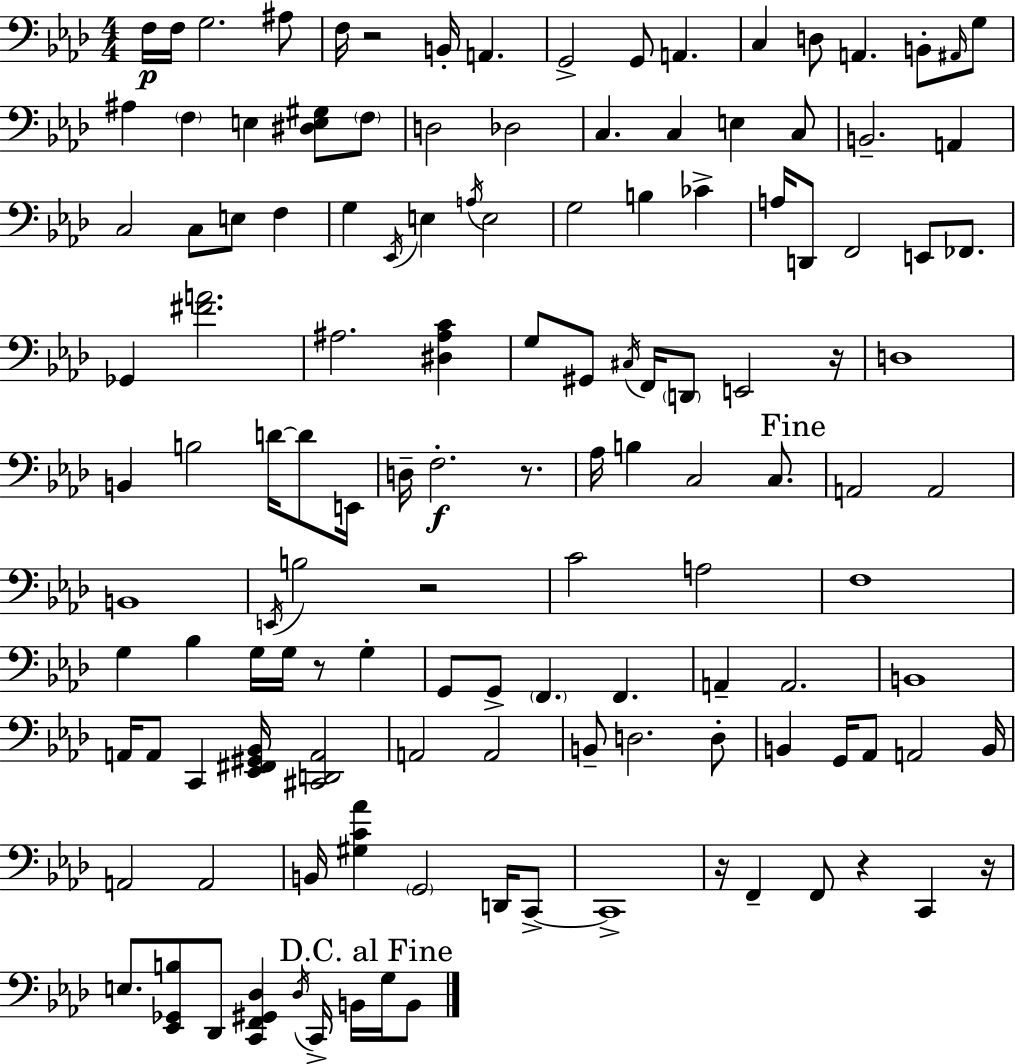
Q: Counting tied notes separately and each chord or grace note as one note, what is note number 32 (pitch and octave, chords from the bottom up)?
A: E3